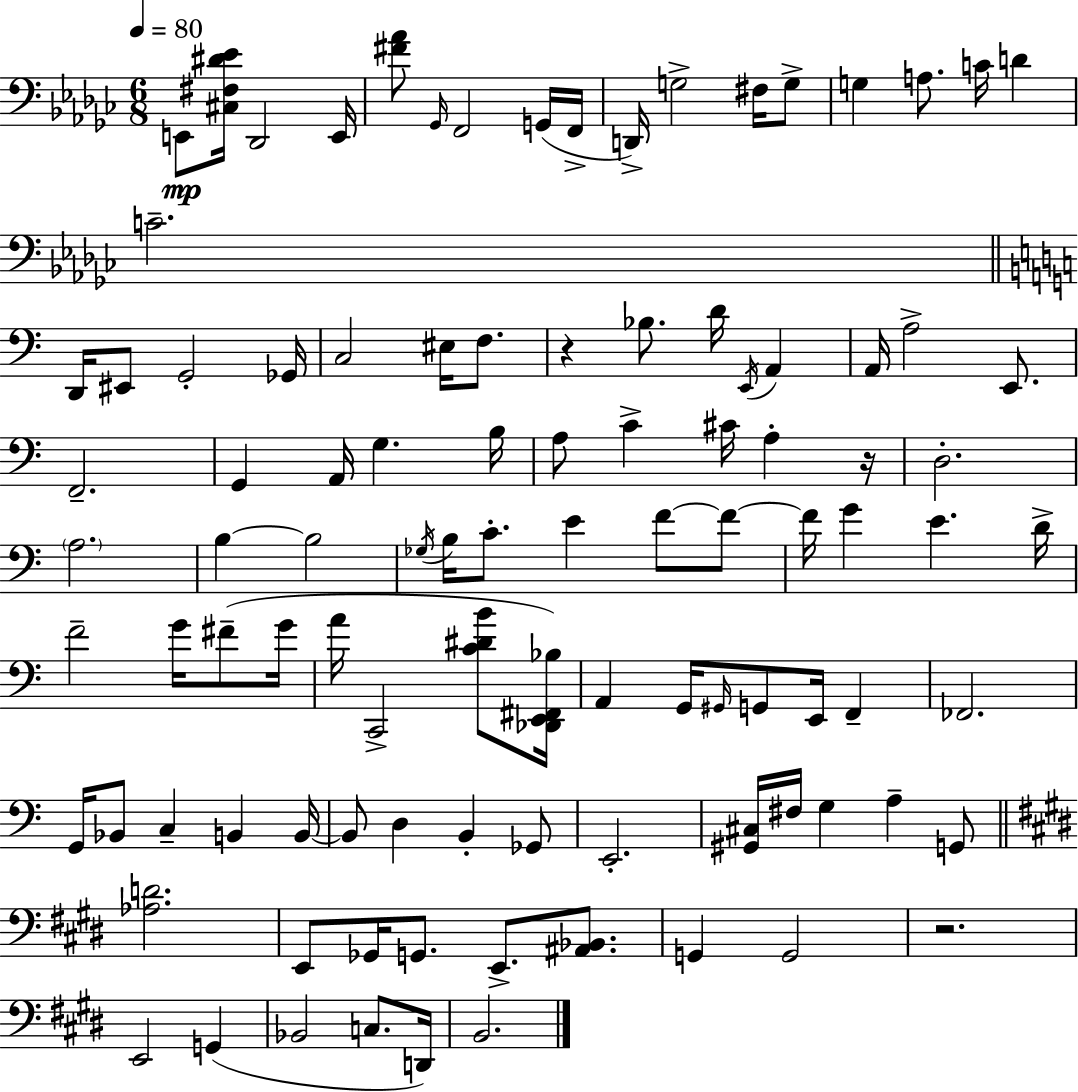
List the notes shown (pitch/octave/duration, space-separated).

E2/e [C#3,F#3,D#4,Eb4]/s Db2/h E2/s [F#4,Ab4]/e {Gb2/s} F2/h G2/s F2/s D2/s G3/h F#3/s G3/e G3/q A3/e. C4/s D4/q C4/h. D2/s E#2/e G2/h Gb2/s C3/h E#3/s F3/e. R/q Bb3/e. D4/s {E2/s} A2/q A2/s A3/h E2/e. F2/h. G2/q A2/s G3/q. B3/s A3/e C4/q C#4/s A3/q R/s D3/h. A3/h. B3/q B3/h {Gb3/s} B3/s C4/e. E4/q F4/e F4/e F4/s G4/q E4/q. D4/s F4/h G4/s F#4/e G4/s A4/s C2/h [C4,D#4,B4]/e [Db2,E2,F#2,Bb3]/s A2/q G2/s {G#2/s} G2/e E2/s F2/q Fb2/h. G2/s Bb2/e C3/q B2/q B2/s B2/e D3/q B2/q Gb2/e E2/h. [G#2,C#3]/s F#3/s G3/q A3/q G2/e [Ab3,D4]/h. E2/e Gb2/s G2/e. E2/e. [A#2,Bb2]/e. G2/q G2/h R/h. E2/h G2/q Bb2/h C3/e. D2/s B2/h.